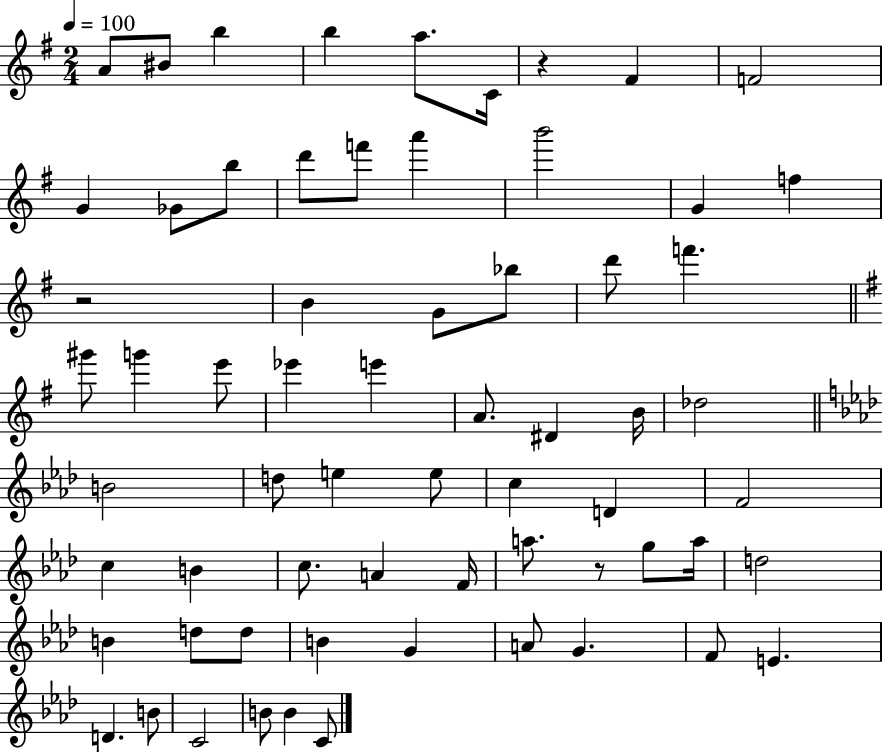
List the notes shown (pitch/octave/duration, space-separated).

A4/e B#4/e B5/q B5/q A5/e. C4/s R/q F#4/q F4/h G4/q Gb4/e B5/e D6/e F6/e A6/q B6/h G4/q F5/q R/h B4/q G4/e Bb5/e D6/e F6/q. G#6/e G6/q E6/e Eb6/q E6/q A4/e. D#4/q B4/s Db5/h B4/h D5/e E5/q E5/e C5/q D4/q F4/h C5/q B4/q C5/e. A4/q F4/s A5/e. R/e G5/e A5/s D5/h B4/q D5/e D5/e B4/q G4/q A4/e G4/q. F4/e E4/q. D4/q. B4/e C4/h B4/e B4/q C4/e